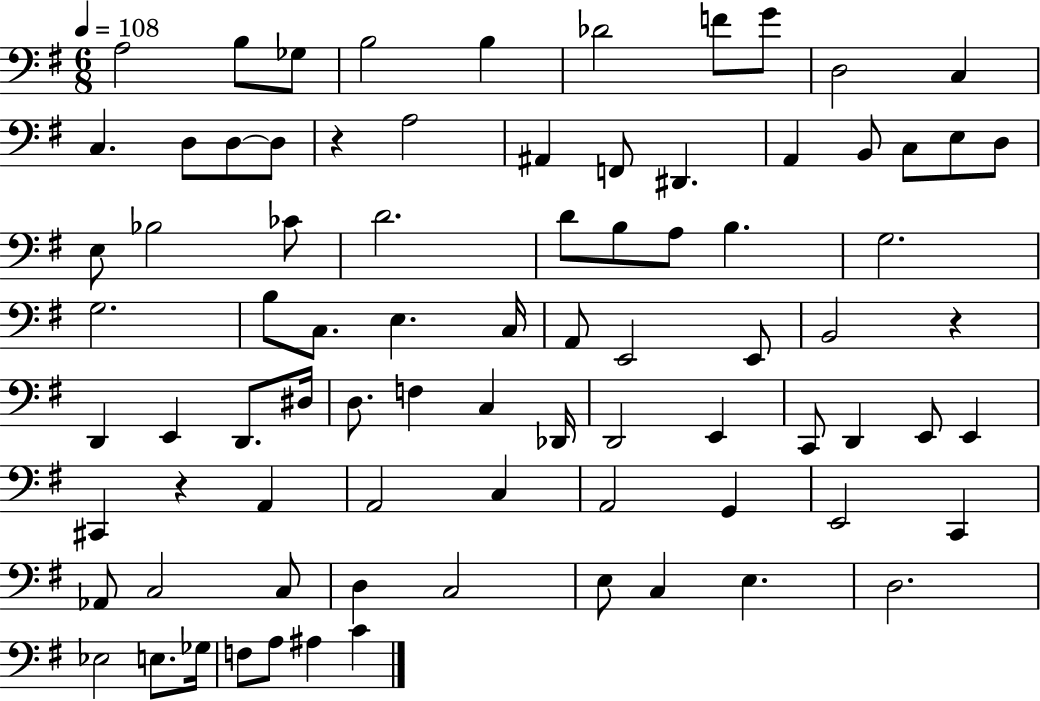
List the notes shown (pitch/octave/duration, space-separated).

A3/h B3/e Gb3/e B3/h B3/q Db4/h F4/e G4/e D3/h C3/q C3/q. D3/e D3/e D3/e R/q A3/h A#2/q F2/e D#2/q. A2/q B2/e C3/e E3/e D3/e E3/e Bb3/h Cb4/e D4/h. D4/e B3/e A3/e B3/q. G3/h. G3/h. B3/e C3/e. E3/q. C3/s A2/e E2/h E2/e B2/h R/q D2/q E2/q D2/e. D#3/s D3/e. F3/q C3/q Db2/s D2/h E2/q C2/e D2/q E2/e E2/q C#2/q R/q A2/q A2/h C3/q A2/h G2/q E2/h C2/q Ab2/e C3/h C3/e D3/q C3/h E3/e C3/q E3/q. D3/h. Eb3/h E3/e. Gb3/s F3/e A3/e A#3/q C4/q